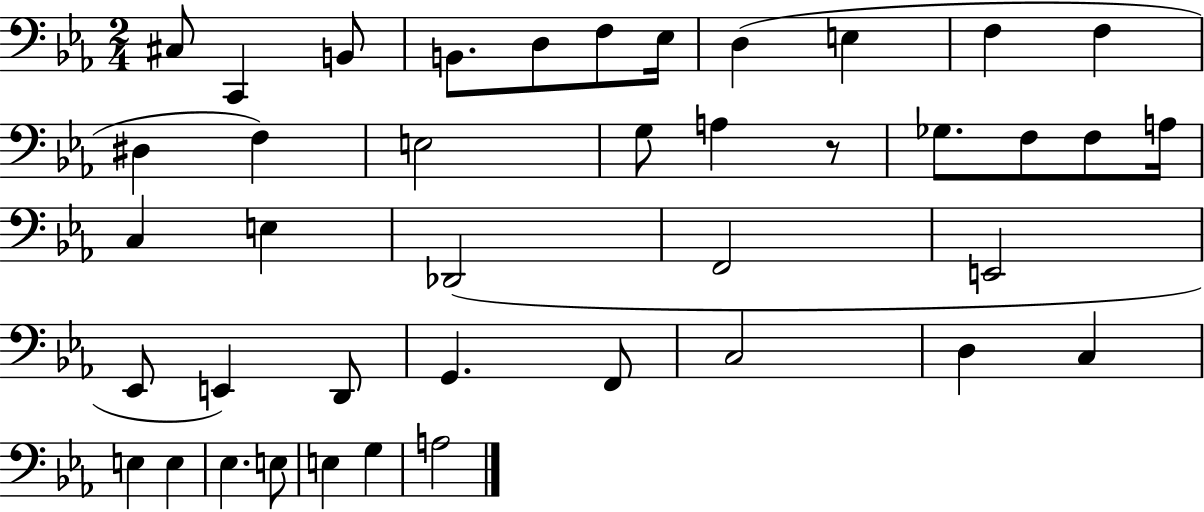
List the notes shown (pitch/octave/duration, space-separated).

C#3/e C2/q B2/e B2/e. D3/e F3/e Eb3/s D3/q E3/q F3/q F3/q D#3/q F3/q E3/h G3/e A3/q R/e Gb3/e. F3/e F3/e A3/s C3/q E3/q Db2/h F2/h E2/h Eb2/e E2/q D2/e G2/q. F2/e C3/h D3/q C3/q E3/q E3/q Eb3/q. E3/e E3/q G3/q A3/h